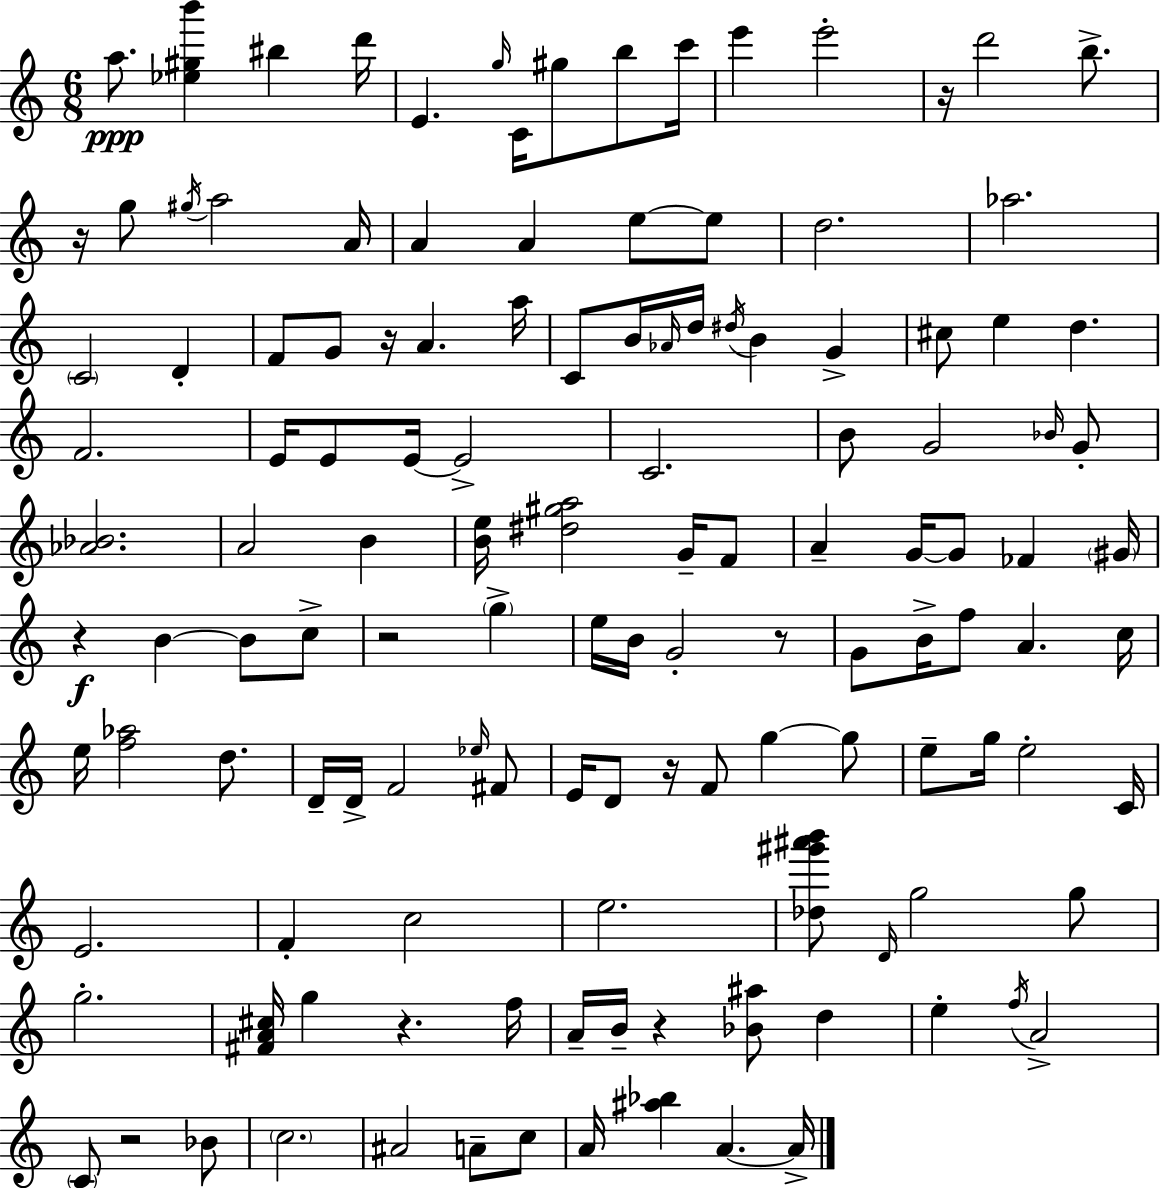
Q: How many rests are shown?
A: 10